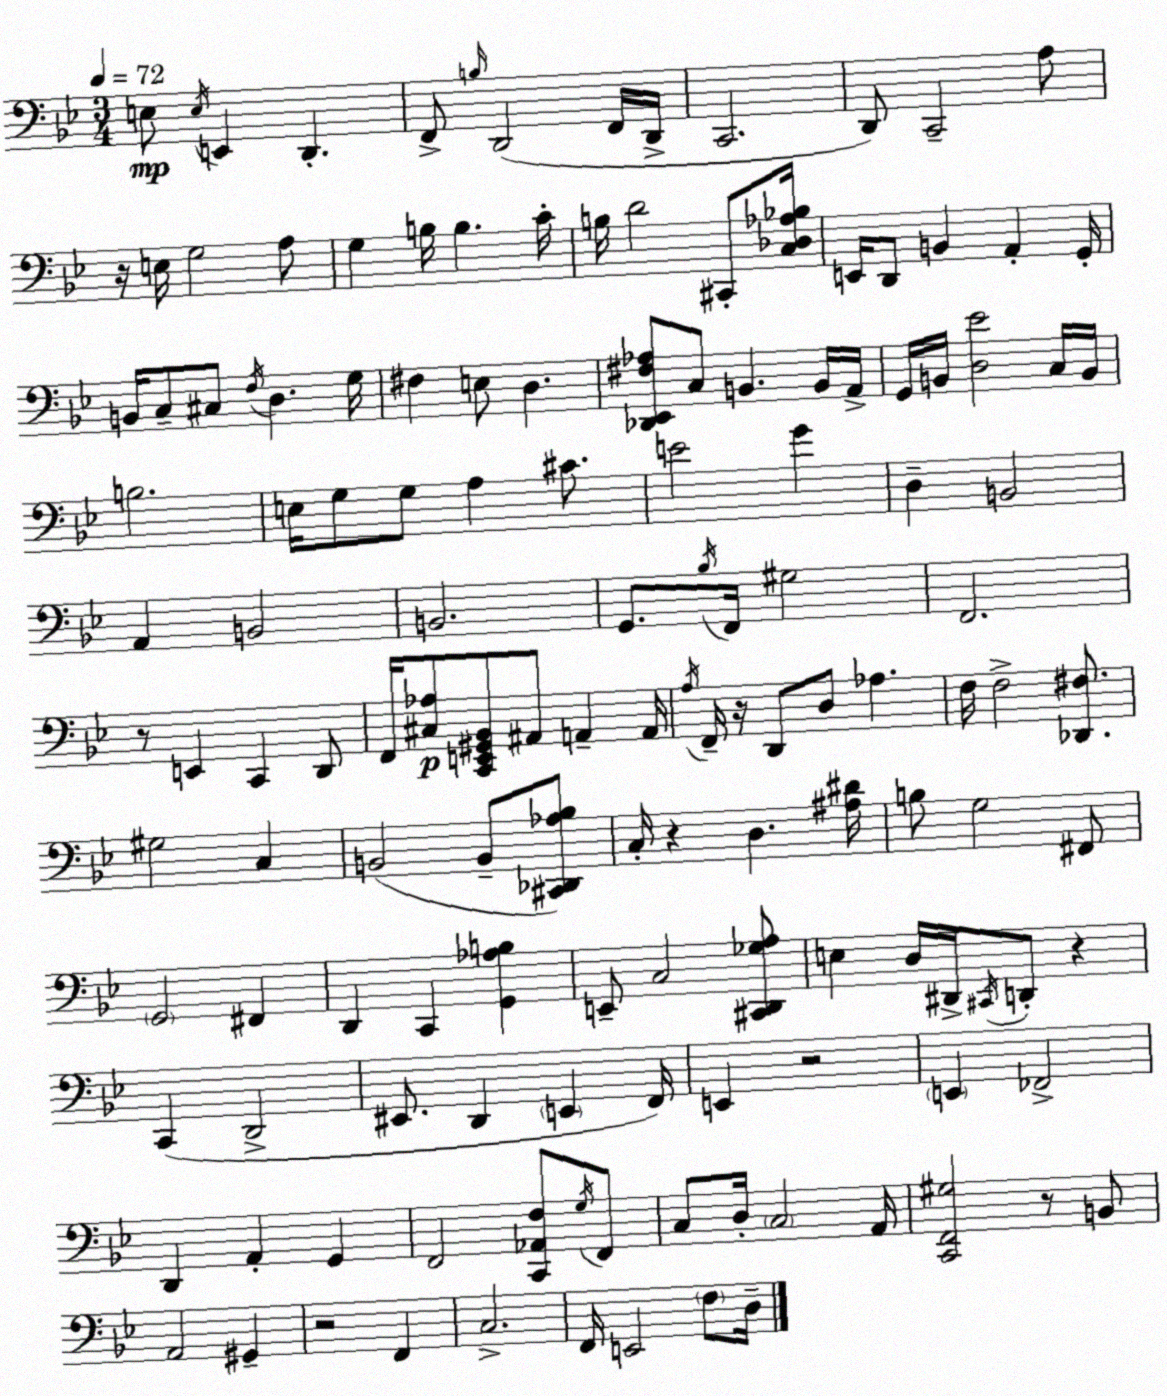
X:1
T:
M:3/4
L:1/8
Q:1/4=72
K:Bb clef=bass
!mp!=E, {/=E,/2} =E,,2 .D,,3 | !accent!F,, {=B,/2} (D,,4 F,,/2 !accent!D,,/2 | C,,6 | D,,) !tenuto!C,,4 A, |
z/2 =E,/2 G,4 A, | G,2 =B,/2 =B,3 .C/2 | =B,/2 D4 .^C,, [=C,_D,_A,_B,]/2 | =E,,/2 D,, =B,,2 .A,,2 .G,,/2 |
=B,,/2 !tenuto!C, ^C, {/F,/2} D,3 G,/2 | ^F,2 =E, D,3 | [_D,,E,,^F,_A,] C, =B,,3 =B,,/2 !accent!=A,,/2 | G,,/2 =B,,/2 [D,E]4 C,/2 =B,,/2 |
=B,6 | =E,/2 G, G, A,2 ^C3/2 | =E4 G2 | !tenuto!D,2 =B,,4 |
A,,2 =B,,4 | =B,,6 | G,,3/2 {/B,/2} F,,/2 ^G,4 | F,,6 |
z =E,,2 C,,2 D,, | F,,/2 !p![^C,_A,] [=C,,=E,,^G,,B,,] ^A,, !tenuto!=A,,2 =A,,/2 | {/A,/2} !tenuto!F,,/2 z/2 D,, D, _A,3 | F,/2 !accent!F,4 [_D,,^F,]3/2 |
^G,4 C,2 | (=B,,4 !tenuto!=B,, [^C,,_D,,_A,_B,]) | .C,/2 z2 D,3 [^A,^D]/2 | =B, G,4 ^F,, |
G,,4 ^F,,2 | D,,2 C,,2 [G,,_A,=B,]2 | !tenuto!=E,, C,4 [^C,,D,,_G,A,] | =E,2 D,/2 !accent!^D,,/2 {/^C,,/2} .=D,, z2 |
(C,,2 !accent!D,,4 | ^E,,3/2 D,,2 =E,,2 F,,/2) | =E,,2 z4 | =E,,2 !accent!_F,,4 |
D,,2 .A,,2 G,,2 | F,,4 [C,,_A,,F,] {/G,/2} F,, | C, .D,/2 C,4 A,,/2 | [C,,F,,^G,]4 z =B,, |
A,,4 !tenuto!^G,,2 | z4 F,,2 | !accent!C,6 | F,,/2 =E,,4 F, !tenuto!D,/2 |]